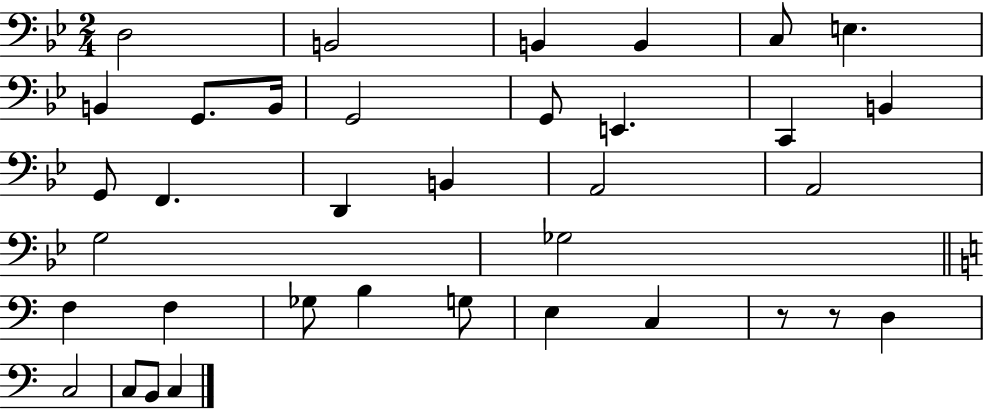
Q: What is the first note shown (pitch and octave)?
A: D3